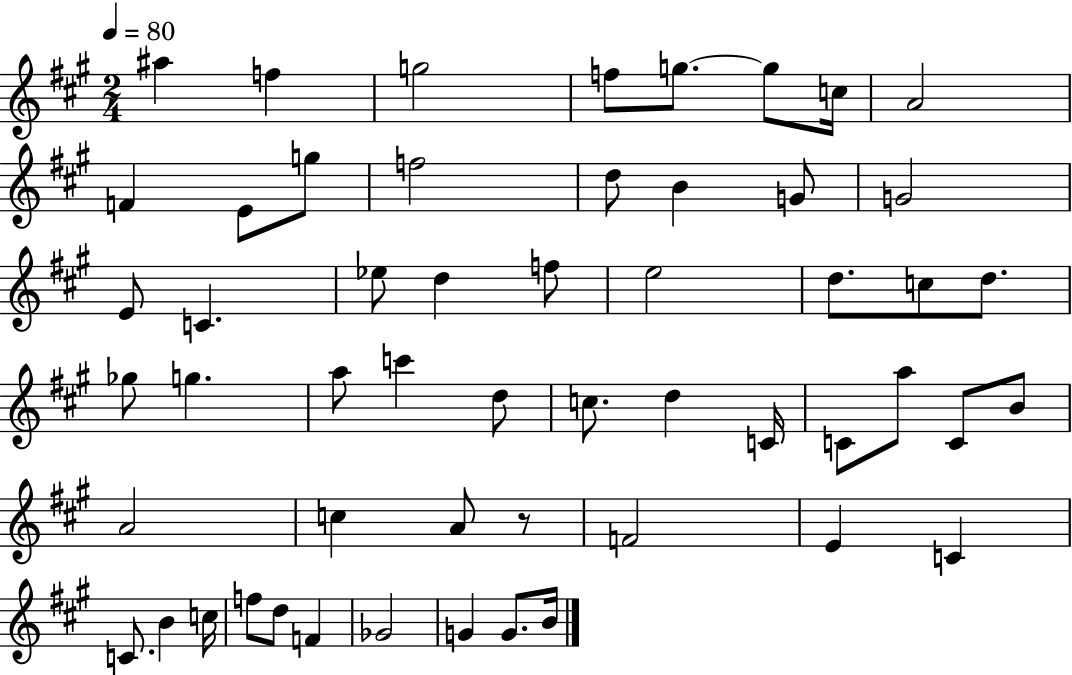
A#5/q F5/q G5/h F5/e G5/e. G5/e C5/s A4/h F4/q E4/e G5/e F5/h D5/e B4/q G4/e G4/h E4/e C4/q. Eb5/e D5/q F5/e E5/h D5/e. C5/e D5/e. Gb5/e G5/q. A5/e C6/q D5/e C5/e. D5/q C4/s C4/e A5/e C4/e B4/e A4/h C5/q A4/e R/e F4/h E4/q C4/q C4/e. B4/q C5/s F5/e D5/e F4/q Gb4/h G4/q G4/e. B4/s